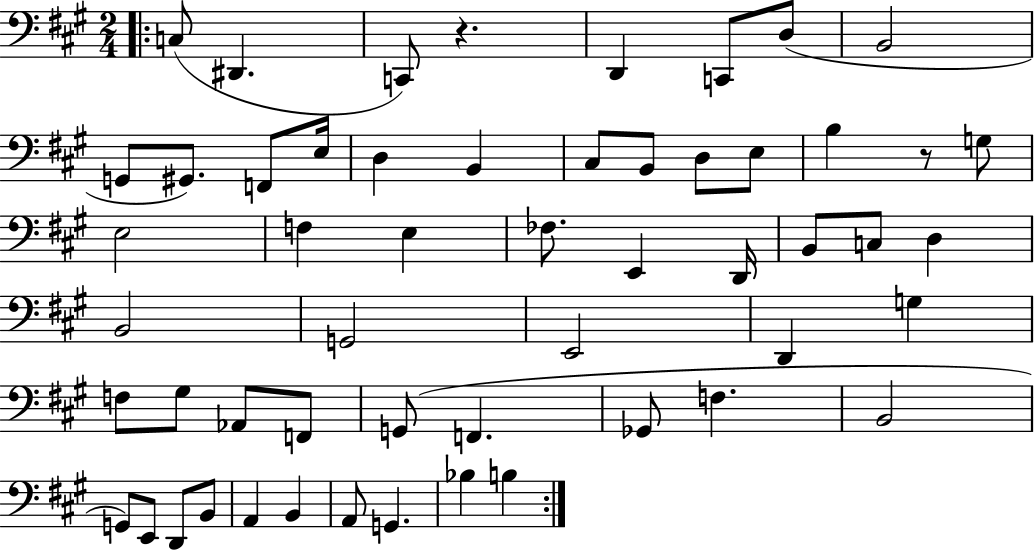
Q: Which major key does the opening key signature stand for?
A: A major